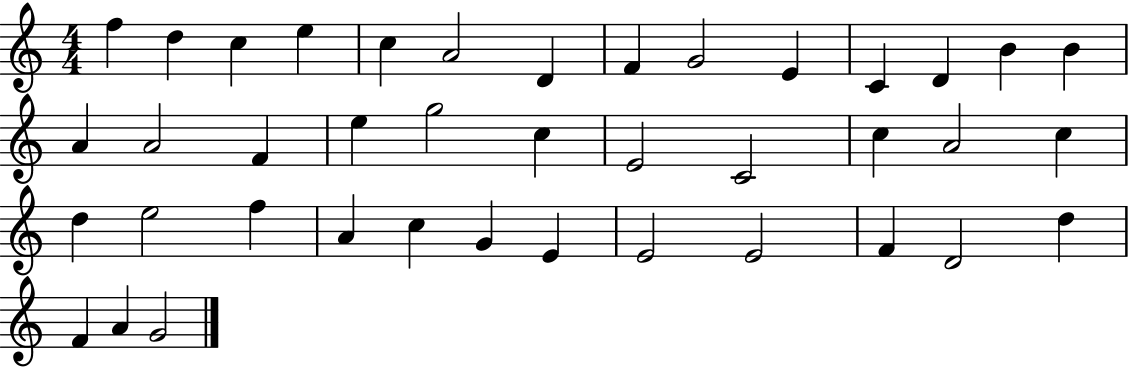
{
  \clef treble
  \numericTimeSignature
  \time 4/4
  \key c \major
  f''4 d''4 c''4 e''4 | c''4 a'2 d'4 | f'4 g'2 e'4 | c'4 d'4 b'4 b'4 | \break a'4 a'2 f'4 | e''4 g''2 c''4 | e'2 c'2 | c''4 a'2 c''4 | \break d''4 e''2 f''4 | a'4 c''4 g'4 e'4 | e'2 e'2 | f'4 d'2 d''4 | \break f'4 a'4 g'2 | \bar "|."
}